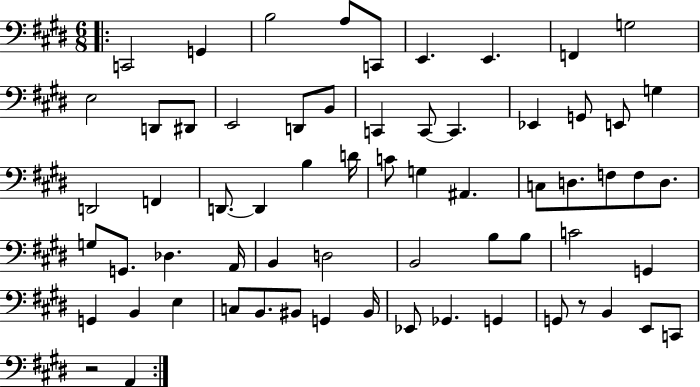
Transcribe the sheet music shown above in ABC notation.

X:1
T:
M:6/8
L:1/8
K:E clef=bass
|: =C,,4 =G,,2 | B,4 A, =C,, | E,,3 E,,3 | =F,,2 =G,4 |
E,4 =D,, ^D,, | E,,4 =D,, B,, | =C,,2 =C,,- =C,,3 | _E,,2 =G,, =E,, =G,2 |
=D,,4 =F,,2 | =D,,3/2- =D,,2 B,2 =D/2 | =C =G,2 ^A,,3 | =C, =D,3/2 =F, =F, =D,3/2 |
=G, =G,,3/2 _D,3 A,,/2 | B,,2 =D,4 | B,,4 B, B, | =C4 =G,,2 |
=G,,2 B,,2 E,2 | =C, B,,3/2 ^B,, =G,,2 ^B,,/2 | _E,, _G,,3 =G,,2 | =G,, z B,,2 E,, =C,, |
z4 A,,2 :|